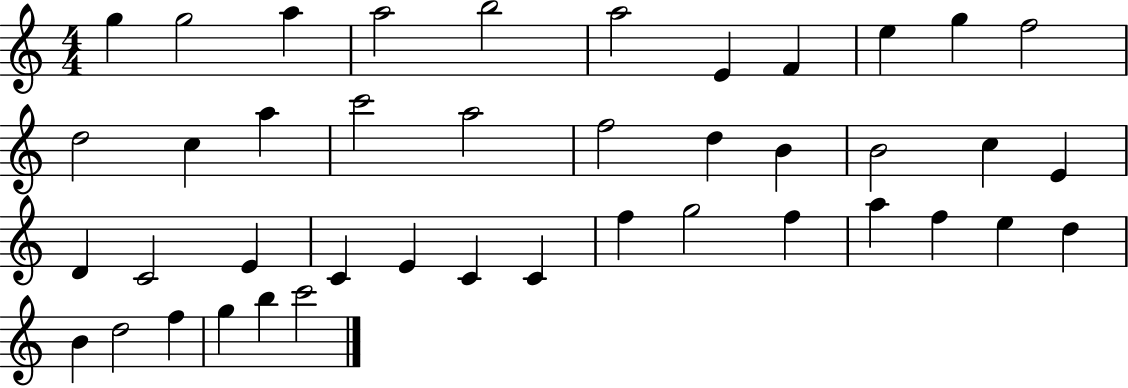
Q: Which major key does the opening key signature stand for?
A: C major